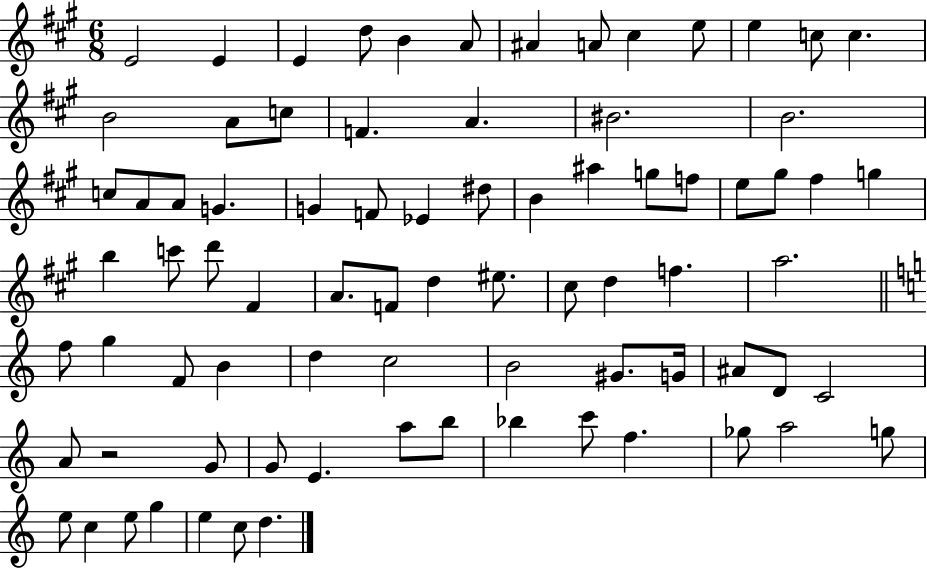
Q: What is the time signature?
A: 6/8